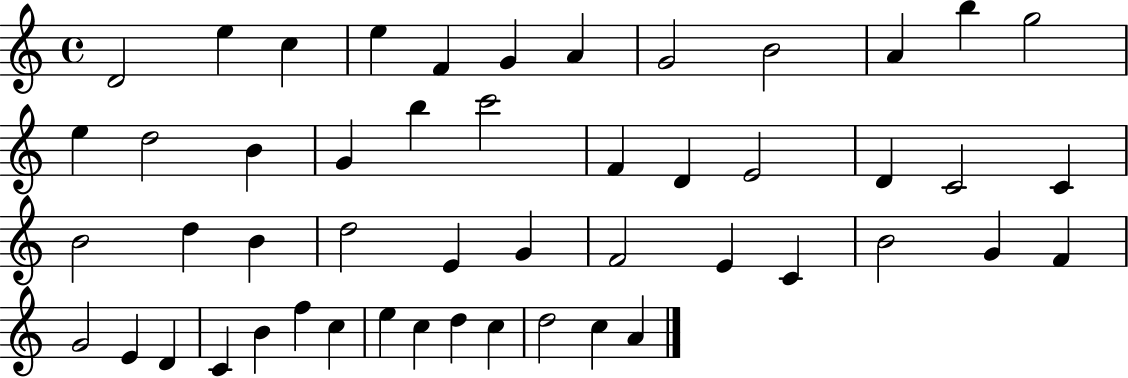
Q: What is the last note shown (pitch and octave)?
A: A4